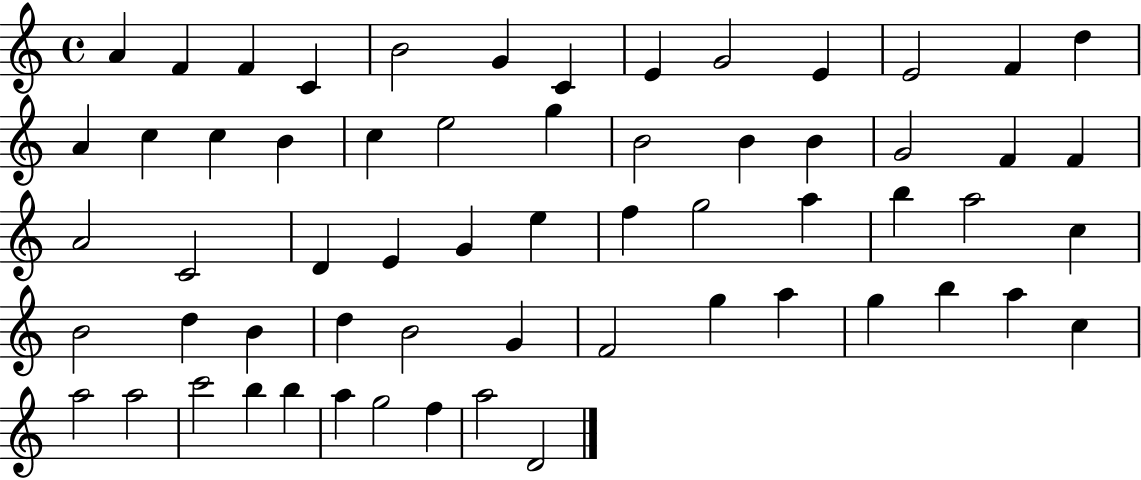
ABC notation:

X:1
T:
M:C
L:1/8
K:C
A2 F2 F2 C2 | B4 G2 C2 | E2 G4 E2 | E4 F2 d2 |
A2 c2 c2 B2 | c2 e4 g2 | B4 B2 B2 | G4 F2 F2 |
A4 C4 | D2 E2 G2 e2 | f2 g4 a2 | b2 a4 c2 |
B4 d2 B2 | d2 B4 G2 | F4 g2 a2 | g2 b2 a2 c2 |
a4 a4 | c'4 b2 b2 | a2 g4 f2 | a4 D4 |]